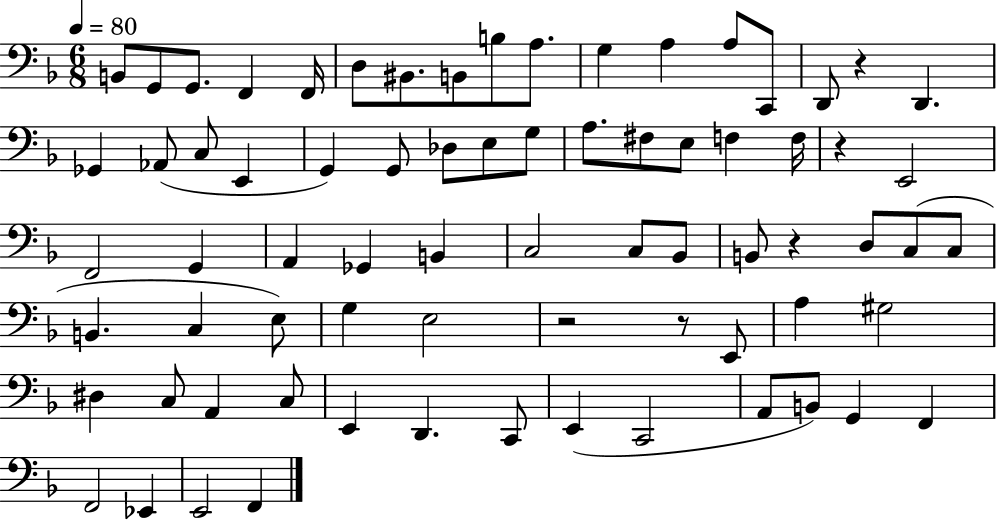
B2/e G2/e G2/e. F2/q F2/s D3/e B#2/e. B2/e B3/e A3/e. G3/q A3/q A3/e C2/e D2/e R/q D2/q. Gb2/q Ab2/e C3/e E2/q G2/q G2/e Db3/e E3/e G3/e A3/e. F#3/e E3/e F3/q F3/s R/q E2/h F2/h G2/q A2/q Gb2/q B2/q C3/h C3/e Bb2/e B2/e R/q D3/e C3/e C3/e B2/q. C3/q E3/e G3/q E3/h R/h R/e E2/e A3/q G#3/h D#3/q C3/e A2/q C3/e E2/q D2/q. C2/e E2/q C2/h A2/e B2/e G2/q F2/q F2/h Eb2/q E2/h F2/q